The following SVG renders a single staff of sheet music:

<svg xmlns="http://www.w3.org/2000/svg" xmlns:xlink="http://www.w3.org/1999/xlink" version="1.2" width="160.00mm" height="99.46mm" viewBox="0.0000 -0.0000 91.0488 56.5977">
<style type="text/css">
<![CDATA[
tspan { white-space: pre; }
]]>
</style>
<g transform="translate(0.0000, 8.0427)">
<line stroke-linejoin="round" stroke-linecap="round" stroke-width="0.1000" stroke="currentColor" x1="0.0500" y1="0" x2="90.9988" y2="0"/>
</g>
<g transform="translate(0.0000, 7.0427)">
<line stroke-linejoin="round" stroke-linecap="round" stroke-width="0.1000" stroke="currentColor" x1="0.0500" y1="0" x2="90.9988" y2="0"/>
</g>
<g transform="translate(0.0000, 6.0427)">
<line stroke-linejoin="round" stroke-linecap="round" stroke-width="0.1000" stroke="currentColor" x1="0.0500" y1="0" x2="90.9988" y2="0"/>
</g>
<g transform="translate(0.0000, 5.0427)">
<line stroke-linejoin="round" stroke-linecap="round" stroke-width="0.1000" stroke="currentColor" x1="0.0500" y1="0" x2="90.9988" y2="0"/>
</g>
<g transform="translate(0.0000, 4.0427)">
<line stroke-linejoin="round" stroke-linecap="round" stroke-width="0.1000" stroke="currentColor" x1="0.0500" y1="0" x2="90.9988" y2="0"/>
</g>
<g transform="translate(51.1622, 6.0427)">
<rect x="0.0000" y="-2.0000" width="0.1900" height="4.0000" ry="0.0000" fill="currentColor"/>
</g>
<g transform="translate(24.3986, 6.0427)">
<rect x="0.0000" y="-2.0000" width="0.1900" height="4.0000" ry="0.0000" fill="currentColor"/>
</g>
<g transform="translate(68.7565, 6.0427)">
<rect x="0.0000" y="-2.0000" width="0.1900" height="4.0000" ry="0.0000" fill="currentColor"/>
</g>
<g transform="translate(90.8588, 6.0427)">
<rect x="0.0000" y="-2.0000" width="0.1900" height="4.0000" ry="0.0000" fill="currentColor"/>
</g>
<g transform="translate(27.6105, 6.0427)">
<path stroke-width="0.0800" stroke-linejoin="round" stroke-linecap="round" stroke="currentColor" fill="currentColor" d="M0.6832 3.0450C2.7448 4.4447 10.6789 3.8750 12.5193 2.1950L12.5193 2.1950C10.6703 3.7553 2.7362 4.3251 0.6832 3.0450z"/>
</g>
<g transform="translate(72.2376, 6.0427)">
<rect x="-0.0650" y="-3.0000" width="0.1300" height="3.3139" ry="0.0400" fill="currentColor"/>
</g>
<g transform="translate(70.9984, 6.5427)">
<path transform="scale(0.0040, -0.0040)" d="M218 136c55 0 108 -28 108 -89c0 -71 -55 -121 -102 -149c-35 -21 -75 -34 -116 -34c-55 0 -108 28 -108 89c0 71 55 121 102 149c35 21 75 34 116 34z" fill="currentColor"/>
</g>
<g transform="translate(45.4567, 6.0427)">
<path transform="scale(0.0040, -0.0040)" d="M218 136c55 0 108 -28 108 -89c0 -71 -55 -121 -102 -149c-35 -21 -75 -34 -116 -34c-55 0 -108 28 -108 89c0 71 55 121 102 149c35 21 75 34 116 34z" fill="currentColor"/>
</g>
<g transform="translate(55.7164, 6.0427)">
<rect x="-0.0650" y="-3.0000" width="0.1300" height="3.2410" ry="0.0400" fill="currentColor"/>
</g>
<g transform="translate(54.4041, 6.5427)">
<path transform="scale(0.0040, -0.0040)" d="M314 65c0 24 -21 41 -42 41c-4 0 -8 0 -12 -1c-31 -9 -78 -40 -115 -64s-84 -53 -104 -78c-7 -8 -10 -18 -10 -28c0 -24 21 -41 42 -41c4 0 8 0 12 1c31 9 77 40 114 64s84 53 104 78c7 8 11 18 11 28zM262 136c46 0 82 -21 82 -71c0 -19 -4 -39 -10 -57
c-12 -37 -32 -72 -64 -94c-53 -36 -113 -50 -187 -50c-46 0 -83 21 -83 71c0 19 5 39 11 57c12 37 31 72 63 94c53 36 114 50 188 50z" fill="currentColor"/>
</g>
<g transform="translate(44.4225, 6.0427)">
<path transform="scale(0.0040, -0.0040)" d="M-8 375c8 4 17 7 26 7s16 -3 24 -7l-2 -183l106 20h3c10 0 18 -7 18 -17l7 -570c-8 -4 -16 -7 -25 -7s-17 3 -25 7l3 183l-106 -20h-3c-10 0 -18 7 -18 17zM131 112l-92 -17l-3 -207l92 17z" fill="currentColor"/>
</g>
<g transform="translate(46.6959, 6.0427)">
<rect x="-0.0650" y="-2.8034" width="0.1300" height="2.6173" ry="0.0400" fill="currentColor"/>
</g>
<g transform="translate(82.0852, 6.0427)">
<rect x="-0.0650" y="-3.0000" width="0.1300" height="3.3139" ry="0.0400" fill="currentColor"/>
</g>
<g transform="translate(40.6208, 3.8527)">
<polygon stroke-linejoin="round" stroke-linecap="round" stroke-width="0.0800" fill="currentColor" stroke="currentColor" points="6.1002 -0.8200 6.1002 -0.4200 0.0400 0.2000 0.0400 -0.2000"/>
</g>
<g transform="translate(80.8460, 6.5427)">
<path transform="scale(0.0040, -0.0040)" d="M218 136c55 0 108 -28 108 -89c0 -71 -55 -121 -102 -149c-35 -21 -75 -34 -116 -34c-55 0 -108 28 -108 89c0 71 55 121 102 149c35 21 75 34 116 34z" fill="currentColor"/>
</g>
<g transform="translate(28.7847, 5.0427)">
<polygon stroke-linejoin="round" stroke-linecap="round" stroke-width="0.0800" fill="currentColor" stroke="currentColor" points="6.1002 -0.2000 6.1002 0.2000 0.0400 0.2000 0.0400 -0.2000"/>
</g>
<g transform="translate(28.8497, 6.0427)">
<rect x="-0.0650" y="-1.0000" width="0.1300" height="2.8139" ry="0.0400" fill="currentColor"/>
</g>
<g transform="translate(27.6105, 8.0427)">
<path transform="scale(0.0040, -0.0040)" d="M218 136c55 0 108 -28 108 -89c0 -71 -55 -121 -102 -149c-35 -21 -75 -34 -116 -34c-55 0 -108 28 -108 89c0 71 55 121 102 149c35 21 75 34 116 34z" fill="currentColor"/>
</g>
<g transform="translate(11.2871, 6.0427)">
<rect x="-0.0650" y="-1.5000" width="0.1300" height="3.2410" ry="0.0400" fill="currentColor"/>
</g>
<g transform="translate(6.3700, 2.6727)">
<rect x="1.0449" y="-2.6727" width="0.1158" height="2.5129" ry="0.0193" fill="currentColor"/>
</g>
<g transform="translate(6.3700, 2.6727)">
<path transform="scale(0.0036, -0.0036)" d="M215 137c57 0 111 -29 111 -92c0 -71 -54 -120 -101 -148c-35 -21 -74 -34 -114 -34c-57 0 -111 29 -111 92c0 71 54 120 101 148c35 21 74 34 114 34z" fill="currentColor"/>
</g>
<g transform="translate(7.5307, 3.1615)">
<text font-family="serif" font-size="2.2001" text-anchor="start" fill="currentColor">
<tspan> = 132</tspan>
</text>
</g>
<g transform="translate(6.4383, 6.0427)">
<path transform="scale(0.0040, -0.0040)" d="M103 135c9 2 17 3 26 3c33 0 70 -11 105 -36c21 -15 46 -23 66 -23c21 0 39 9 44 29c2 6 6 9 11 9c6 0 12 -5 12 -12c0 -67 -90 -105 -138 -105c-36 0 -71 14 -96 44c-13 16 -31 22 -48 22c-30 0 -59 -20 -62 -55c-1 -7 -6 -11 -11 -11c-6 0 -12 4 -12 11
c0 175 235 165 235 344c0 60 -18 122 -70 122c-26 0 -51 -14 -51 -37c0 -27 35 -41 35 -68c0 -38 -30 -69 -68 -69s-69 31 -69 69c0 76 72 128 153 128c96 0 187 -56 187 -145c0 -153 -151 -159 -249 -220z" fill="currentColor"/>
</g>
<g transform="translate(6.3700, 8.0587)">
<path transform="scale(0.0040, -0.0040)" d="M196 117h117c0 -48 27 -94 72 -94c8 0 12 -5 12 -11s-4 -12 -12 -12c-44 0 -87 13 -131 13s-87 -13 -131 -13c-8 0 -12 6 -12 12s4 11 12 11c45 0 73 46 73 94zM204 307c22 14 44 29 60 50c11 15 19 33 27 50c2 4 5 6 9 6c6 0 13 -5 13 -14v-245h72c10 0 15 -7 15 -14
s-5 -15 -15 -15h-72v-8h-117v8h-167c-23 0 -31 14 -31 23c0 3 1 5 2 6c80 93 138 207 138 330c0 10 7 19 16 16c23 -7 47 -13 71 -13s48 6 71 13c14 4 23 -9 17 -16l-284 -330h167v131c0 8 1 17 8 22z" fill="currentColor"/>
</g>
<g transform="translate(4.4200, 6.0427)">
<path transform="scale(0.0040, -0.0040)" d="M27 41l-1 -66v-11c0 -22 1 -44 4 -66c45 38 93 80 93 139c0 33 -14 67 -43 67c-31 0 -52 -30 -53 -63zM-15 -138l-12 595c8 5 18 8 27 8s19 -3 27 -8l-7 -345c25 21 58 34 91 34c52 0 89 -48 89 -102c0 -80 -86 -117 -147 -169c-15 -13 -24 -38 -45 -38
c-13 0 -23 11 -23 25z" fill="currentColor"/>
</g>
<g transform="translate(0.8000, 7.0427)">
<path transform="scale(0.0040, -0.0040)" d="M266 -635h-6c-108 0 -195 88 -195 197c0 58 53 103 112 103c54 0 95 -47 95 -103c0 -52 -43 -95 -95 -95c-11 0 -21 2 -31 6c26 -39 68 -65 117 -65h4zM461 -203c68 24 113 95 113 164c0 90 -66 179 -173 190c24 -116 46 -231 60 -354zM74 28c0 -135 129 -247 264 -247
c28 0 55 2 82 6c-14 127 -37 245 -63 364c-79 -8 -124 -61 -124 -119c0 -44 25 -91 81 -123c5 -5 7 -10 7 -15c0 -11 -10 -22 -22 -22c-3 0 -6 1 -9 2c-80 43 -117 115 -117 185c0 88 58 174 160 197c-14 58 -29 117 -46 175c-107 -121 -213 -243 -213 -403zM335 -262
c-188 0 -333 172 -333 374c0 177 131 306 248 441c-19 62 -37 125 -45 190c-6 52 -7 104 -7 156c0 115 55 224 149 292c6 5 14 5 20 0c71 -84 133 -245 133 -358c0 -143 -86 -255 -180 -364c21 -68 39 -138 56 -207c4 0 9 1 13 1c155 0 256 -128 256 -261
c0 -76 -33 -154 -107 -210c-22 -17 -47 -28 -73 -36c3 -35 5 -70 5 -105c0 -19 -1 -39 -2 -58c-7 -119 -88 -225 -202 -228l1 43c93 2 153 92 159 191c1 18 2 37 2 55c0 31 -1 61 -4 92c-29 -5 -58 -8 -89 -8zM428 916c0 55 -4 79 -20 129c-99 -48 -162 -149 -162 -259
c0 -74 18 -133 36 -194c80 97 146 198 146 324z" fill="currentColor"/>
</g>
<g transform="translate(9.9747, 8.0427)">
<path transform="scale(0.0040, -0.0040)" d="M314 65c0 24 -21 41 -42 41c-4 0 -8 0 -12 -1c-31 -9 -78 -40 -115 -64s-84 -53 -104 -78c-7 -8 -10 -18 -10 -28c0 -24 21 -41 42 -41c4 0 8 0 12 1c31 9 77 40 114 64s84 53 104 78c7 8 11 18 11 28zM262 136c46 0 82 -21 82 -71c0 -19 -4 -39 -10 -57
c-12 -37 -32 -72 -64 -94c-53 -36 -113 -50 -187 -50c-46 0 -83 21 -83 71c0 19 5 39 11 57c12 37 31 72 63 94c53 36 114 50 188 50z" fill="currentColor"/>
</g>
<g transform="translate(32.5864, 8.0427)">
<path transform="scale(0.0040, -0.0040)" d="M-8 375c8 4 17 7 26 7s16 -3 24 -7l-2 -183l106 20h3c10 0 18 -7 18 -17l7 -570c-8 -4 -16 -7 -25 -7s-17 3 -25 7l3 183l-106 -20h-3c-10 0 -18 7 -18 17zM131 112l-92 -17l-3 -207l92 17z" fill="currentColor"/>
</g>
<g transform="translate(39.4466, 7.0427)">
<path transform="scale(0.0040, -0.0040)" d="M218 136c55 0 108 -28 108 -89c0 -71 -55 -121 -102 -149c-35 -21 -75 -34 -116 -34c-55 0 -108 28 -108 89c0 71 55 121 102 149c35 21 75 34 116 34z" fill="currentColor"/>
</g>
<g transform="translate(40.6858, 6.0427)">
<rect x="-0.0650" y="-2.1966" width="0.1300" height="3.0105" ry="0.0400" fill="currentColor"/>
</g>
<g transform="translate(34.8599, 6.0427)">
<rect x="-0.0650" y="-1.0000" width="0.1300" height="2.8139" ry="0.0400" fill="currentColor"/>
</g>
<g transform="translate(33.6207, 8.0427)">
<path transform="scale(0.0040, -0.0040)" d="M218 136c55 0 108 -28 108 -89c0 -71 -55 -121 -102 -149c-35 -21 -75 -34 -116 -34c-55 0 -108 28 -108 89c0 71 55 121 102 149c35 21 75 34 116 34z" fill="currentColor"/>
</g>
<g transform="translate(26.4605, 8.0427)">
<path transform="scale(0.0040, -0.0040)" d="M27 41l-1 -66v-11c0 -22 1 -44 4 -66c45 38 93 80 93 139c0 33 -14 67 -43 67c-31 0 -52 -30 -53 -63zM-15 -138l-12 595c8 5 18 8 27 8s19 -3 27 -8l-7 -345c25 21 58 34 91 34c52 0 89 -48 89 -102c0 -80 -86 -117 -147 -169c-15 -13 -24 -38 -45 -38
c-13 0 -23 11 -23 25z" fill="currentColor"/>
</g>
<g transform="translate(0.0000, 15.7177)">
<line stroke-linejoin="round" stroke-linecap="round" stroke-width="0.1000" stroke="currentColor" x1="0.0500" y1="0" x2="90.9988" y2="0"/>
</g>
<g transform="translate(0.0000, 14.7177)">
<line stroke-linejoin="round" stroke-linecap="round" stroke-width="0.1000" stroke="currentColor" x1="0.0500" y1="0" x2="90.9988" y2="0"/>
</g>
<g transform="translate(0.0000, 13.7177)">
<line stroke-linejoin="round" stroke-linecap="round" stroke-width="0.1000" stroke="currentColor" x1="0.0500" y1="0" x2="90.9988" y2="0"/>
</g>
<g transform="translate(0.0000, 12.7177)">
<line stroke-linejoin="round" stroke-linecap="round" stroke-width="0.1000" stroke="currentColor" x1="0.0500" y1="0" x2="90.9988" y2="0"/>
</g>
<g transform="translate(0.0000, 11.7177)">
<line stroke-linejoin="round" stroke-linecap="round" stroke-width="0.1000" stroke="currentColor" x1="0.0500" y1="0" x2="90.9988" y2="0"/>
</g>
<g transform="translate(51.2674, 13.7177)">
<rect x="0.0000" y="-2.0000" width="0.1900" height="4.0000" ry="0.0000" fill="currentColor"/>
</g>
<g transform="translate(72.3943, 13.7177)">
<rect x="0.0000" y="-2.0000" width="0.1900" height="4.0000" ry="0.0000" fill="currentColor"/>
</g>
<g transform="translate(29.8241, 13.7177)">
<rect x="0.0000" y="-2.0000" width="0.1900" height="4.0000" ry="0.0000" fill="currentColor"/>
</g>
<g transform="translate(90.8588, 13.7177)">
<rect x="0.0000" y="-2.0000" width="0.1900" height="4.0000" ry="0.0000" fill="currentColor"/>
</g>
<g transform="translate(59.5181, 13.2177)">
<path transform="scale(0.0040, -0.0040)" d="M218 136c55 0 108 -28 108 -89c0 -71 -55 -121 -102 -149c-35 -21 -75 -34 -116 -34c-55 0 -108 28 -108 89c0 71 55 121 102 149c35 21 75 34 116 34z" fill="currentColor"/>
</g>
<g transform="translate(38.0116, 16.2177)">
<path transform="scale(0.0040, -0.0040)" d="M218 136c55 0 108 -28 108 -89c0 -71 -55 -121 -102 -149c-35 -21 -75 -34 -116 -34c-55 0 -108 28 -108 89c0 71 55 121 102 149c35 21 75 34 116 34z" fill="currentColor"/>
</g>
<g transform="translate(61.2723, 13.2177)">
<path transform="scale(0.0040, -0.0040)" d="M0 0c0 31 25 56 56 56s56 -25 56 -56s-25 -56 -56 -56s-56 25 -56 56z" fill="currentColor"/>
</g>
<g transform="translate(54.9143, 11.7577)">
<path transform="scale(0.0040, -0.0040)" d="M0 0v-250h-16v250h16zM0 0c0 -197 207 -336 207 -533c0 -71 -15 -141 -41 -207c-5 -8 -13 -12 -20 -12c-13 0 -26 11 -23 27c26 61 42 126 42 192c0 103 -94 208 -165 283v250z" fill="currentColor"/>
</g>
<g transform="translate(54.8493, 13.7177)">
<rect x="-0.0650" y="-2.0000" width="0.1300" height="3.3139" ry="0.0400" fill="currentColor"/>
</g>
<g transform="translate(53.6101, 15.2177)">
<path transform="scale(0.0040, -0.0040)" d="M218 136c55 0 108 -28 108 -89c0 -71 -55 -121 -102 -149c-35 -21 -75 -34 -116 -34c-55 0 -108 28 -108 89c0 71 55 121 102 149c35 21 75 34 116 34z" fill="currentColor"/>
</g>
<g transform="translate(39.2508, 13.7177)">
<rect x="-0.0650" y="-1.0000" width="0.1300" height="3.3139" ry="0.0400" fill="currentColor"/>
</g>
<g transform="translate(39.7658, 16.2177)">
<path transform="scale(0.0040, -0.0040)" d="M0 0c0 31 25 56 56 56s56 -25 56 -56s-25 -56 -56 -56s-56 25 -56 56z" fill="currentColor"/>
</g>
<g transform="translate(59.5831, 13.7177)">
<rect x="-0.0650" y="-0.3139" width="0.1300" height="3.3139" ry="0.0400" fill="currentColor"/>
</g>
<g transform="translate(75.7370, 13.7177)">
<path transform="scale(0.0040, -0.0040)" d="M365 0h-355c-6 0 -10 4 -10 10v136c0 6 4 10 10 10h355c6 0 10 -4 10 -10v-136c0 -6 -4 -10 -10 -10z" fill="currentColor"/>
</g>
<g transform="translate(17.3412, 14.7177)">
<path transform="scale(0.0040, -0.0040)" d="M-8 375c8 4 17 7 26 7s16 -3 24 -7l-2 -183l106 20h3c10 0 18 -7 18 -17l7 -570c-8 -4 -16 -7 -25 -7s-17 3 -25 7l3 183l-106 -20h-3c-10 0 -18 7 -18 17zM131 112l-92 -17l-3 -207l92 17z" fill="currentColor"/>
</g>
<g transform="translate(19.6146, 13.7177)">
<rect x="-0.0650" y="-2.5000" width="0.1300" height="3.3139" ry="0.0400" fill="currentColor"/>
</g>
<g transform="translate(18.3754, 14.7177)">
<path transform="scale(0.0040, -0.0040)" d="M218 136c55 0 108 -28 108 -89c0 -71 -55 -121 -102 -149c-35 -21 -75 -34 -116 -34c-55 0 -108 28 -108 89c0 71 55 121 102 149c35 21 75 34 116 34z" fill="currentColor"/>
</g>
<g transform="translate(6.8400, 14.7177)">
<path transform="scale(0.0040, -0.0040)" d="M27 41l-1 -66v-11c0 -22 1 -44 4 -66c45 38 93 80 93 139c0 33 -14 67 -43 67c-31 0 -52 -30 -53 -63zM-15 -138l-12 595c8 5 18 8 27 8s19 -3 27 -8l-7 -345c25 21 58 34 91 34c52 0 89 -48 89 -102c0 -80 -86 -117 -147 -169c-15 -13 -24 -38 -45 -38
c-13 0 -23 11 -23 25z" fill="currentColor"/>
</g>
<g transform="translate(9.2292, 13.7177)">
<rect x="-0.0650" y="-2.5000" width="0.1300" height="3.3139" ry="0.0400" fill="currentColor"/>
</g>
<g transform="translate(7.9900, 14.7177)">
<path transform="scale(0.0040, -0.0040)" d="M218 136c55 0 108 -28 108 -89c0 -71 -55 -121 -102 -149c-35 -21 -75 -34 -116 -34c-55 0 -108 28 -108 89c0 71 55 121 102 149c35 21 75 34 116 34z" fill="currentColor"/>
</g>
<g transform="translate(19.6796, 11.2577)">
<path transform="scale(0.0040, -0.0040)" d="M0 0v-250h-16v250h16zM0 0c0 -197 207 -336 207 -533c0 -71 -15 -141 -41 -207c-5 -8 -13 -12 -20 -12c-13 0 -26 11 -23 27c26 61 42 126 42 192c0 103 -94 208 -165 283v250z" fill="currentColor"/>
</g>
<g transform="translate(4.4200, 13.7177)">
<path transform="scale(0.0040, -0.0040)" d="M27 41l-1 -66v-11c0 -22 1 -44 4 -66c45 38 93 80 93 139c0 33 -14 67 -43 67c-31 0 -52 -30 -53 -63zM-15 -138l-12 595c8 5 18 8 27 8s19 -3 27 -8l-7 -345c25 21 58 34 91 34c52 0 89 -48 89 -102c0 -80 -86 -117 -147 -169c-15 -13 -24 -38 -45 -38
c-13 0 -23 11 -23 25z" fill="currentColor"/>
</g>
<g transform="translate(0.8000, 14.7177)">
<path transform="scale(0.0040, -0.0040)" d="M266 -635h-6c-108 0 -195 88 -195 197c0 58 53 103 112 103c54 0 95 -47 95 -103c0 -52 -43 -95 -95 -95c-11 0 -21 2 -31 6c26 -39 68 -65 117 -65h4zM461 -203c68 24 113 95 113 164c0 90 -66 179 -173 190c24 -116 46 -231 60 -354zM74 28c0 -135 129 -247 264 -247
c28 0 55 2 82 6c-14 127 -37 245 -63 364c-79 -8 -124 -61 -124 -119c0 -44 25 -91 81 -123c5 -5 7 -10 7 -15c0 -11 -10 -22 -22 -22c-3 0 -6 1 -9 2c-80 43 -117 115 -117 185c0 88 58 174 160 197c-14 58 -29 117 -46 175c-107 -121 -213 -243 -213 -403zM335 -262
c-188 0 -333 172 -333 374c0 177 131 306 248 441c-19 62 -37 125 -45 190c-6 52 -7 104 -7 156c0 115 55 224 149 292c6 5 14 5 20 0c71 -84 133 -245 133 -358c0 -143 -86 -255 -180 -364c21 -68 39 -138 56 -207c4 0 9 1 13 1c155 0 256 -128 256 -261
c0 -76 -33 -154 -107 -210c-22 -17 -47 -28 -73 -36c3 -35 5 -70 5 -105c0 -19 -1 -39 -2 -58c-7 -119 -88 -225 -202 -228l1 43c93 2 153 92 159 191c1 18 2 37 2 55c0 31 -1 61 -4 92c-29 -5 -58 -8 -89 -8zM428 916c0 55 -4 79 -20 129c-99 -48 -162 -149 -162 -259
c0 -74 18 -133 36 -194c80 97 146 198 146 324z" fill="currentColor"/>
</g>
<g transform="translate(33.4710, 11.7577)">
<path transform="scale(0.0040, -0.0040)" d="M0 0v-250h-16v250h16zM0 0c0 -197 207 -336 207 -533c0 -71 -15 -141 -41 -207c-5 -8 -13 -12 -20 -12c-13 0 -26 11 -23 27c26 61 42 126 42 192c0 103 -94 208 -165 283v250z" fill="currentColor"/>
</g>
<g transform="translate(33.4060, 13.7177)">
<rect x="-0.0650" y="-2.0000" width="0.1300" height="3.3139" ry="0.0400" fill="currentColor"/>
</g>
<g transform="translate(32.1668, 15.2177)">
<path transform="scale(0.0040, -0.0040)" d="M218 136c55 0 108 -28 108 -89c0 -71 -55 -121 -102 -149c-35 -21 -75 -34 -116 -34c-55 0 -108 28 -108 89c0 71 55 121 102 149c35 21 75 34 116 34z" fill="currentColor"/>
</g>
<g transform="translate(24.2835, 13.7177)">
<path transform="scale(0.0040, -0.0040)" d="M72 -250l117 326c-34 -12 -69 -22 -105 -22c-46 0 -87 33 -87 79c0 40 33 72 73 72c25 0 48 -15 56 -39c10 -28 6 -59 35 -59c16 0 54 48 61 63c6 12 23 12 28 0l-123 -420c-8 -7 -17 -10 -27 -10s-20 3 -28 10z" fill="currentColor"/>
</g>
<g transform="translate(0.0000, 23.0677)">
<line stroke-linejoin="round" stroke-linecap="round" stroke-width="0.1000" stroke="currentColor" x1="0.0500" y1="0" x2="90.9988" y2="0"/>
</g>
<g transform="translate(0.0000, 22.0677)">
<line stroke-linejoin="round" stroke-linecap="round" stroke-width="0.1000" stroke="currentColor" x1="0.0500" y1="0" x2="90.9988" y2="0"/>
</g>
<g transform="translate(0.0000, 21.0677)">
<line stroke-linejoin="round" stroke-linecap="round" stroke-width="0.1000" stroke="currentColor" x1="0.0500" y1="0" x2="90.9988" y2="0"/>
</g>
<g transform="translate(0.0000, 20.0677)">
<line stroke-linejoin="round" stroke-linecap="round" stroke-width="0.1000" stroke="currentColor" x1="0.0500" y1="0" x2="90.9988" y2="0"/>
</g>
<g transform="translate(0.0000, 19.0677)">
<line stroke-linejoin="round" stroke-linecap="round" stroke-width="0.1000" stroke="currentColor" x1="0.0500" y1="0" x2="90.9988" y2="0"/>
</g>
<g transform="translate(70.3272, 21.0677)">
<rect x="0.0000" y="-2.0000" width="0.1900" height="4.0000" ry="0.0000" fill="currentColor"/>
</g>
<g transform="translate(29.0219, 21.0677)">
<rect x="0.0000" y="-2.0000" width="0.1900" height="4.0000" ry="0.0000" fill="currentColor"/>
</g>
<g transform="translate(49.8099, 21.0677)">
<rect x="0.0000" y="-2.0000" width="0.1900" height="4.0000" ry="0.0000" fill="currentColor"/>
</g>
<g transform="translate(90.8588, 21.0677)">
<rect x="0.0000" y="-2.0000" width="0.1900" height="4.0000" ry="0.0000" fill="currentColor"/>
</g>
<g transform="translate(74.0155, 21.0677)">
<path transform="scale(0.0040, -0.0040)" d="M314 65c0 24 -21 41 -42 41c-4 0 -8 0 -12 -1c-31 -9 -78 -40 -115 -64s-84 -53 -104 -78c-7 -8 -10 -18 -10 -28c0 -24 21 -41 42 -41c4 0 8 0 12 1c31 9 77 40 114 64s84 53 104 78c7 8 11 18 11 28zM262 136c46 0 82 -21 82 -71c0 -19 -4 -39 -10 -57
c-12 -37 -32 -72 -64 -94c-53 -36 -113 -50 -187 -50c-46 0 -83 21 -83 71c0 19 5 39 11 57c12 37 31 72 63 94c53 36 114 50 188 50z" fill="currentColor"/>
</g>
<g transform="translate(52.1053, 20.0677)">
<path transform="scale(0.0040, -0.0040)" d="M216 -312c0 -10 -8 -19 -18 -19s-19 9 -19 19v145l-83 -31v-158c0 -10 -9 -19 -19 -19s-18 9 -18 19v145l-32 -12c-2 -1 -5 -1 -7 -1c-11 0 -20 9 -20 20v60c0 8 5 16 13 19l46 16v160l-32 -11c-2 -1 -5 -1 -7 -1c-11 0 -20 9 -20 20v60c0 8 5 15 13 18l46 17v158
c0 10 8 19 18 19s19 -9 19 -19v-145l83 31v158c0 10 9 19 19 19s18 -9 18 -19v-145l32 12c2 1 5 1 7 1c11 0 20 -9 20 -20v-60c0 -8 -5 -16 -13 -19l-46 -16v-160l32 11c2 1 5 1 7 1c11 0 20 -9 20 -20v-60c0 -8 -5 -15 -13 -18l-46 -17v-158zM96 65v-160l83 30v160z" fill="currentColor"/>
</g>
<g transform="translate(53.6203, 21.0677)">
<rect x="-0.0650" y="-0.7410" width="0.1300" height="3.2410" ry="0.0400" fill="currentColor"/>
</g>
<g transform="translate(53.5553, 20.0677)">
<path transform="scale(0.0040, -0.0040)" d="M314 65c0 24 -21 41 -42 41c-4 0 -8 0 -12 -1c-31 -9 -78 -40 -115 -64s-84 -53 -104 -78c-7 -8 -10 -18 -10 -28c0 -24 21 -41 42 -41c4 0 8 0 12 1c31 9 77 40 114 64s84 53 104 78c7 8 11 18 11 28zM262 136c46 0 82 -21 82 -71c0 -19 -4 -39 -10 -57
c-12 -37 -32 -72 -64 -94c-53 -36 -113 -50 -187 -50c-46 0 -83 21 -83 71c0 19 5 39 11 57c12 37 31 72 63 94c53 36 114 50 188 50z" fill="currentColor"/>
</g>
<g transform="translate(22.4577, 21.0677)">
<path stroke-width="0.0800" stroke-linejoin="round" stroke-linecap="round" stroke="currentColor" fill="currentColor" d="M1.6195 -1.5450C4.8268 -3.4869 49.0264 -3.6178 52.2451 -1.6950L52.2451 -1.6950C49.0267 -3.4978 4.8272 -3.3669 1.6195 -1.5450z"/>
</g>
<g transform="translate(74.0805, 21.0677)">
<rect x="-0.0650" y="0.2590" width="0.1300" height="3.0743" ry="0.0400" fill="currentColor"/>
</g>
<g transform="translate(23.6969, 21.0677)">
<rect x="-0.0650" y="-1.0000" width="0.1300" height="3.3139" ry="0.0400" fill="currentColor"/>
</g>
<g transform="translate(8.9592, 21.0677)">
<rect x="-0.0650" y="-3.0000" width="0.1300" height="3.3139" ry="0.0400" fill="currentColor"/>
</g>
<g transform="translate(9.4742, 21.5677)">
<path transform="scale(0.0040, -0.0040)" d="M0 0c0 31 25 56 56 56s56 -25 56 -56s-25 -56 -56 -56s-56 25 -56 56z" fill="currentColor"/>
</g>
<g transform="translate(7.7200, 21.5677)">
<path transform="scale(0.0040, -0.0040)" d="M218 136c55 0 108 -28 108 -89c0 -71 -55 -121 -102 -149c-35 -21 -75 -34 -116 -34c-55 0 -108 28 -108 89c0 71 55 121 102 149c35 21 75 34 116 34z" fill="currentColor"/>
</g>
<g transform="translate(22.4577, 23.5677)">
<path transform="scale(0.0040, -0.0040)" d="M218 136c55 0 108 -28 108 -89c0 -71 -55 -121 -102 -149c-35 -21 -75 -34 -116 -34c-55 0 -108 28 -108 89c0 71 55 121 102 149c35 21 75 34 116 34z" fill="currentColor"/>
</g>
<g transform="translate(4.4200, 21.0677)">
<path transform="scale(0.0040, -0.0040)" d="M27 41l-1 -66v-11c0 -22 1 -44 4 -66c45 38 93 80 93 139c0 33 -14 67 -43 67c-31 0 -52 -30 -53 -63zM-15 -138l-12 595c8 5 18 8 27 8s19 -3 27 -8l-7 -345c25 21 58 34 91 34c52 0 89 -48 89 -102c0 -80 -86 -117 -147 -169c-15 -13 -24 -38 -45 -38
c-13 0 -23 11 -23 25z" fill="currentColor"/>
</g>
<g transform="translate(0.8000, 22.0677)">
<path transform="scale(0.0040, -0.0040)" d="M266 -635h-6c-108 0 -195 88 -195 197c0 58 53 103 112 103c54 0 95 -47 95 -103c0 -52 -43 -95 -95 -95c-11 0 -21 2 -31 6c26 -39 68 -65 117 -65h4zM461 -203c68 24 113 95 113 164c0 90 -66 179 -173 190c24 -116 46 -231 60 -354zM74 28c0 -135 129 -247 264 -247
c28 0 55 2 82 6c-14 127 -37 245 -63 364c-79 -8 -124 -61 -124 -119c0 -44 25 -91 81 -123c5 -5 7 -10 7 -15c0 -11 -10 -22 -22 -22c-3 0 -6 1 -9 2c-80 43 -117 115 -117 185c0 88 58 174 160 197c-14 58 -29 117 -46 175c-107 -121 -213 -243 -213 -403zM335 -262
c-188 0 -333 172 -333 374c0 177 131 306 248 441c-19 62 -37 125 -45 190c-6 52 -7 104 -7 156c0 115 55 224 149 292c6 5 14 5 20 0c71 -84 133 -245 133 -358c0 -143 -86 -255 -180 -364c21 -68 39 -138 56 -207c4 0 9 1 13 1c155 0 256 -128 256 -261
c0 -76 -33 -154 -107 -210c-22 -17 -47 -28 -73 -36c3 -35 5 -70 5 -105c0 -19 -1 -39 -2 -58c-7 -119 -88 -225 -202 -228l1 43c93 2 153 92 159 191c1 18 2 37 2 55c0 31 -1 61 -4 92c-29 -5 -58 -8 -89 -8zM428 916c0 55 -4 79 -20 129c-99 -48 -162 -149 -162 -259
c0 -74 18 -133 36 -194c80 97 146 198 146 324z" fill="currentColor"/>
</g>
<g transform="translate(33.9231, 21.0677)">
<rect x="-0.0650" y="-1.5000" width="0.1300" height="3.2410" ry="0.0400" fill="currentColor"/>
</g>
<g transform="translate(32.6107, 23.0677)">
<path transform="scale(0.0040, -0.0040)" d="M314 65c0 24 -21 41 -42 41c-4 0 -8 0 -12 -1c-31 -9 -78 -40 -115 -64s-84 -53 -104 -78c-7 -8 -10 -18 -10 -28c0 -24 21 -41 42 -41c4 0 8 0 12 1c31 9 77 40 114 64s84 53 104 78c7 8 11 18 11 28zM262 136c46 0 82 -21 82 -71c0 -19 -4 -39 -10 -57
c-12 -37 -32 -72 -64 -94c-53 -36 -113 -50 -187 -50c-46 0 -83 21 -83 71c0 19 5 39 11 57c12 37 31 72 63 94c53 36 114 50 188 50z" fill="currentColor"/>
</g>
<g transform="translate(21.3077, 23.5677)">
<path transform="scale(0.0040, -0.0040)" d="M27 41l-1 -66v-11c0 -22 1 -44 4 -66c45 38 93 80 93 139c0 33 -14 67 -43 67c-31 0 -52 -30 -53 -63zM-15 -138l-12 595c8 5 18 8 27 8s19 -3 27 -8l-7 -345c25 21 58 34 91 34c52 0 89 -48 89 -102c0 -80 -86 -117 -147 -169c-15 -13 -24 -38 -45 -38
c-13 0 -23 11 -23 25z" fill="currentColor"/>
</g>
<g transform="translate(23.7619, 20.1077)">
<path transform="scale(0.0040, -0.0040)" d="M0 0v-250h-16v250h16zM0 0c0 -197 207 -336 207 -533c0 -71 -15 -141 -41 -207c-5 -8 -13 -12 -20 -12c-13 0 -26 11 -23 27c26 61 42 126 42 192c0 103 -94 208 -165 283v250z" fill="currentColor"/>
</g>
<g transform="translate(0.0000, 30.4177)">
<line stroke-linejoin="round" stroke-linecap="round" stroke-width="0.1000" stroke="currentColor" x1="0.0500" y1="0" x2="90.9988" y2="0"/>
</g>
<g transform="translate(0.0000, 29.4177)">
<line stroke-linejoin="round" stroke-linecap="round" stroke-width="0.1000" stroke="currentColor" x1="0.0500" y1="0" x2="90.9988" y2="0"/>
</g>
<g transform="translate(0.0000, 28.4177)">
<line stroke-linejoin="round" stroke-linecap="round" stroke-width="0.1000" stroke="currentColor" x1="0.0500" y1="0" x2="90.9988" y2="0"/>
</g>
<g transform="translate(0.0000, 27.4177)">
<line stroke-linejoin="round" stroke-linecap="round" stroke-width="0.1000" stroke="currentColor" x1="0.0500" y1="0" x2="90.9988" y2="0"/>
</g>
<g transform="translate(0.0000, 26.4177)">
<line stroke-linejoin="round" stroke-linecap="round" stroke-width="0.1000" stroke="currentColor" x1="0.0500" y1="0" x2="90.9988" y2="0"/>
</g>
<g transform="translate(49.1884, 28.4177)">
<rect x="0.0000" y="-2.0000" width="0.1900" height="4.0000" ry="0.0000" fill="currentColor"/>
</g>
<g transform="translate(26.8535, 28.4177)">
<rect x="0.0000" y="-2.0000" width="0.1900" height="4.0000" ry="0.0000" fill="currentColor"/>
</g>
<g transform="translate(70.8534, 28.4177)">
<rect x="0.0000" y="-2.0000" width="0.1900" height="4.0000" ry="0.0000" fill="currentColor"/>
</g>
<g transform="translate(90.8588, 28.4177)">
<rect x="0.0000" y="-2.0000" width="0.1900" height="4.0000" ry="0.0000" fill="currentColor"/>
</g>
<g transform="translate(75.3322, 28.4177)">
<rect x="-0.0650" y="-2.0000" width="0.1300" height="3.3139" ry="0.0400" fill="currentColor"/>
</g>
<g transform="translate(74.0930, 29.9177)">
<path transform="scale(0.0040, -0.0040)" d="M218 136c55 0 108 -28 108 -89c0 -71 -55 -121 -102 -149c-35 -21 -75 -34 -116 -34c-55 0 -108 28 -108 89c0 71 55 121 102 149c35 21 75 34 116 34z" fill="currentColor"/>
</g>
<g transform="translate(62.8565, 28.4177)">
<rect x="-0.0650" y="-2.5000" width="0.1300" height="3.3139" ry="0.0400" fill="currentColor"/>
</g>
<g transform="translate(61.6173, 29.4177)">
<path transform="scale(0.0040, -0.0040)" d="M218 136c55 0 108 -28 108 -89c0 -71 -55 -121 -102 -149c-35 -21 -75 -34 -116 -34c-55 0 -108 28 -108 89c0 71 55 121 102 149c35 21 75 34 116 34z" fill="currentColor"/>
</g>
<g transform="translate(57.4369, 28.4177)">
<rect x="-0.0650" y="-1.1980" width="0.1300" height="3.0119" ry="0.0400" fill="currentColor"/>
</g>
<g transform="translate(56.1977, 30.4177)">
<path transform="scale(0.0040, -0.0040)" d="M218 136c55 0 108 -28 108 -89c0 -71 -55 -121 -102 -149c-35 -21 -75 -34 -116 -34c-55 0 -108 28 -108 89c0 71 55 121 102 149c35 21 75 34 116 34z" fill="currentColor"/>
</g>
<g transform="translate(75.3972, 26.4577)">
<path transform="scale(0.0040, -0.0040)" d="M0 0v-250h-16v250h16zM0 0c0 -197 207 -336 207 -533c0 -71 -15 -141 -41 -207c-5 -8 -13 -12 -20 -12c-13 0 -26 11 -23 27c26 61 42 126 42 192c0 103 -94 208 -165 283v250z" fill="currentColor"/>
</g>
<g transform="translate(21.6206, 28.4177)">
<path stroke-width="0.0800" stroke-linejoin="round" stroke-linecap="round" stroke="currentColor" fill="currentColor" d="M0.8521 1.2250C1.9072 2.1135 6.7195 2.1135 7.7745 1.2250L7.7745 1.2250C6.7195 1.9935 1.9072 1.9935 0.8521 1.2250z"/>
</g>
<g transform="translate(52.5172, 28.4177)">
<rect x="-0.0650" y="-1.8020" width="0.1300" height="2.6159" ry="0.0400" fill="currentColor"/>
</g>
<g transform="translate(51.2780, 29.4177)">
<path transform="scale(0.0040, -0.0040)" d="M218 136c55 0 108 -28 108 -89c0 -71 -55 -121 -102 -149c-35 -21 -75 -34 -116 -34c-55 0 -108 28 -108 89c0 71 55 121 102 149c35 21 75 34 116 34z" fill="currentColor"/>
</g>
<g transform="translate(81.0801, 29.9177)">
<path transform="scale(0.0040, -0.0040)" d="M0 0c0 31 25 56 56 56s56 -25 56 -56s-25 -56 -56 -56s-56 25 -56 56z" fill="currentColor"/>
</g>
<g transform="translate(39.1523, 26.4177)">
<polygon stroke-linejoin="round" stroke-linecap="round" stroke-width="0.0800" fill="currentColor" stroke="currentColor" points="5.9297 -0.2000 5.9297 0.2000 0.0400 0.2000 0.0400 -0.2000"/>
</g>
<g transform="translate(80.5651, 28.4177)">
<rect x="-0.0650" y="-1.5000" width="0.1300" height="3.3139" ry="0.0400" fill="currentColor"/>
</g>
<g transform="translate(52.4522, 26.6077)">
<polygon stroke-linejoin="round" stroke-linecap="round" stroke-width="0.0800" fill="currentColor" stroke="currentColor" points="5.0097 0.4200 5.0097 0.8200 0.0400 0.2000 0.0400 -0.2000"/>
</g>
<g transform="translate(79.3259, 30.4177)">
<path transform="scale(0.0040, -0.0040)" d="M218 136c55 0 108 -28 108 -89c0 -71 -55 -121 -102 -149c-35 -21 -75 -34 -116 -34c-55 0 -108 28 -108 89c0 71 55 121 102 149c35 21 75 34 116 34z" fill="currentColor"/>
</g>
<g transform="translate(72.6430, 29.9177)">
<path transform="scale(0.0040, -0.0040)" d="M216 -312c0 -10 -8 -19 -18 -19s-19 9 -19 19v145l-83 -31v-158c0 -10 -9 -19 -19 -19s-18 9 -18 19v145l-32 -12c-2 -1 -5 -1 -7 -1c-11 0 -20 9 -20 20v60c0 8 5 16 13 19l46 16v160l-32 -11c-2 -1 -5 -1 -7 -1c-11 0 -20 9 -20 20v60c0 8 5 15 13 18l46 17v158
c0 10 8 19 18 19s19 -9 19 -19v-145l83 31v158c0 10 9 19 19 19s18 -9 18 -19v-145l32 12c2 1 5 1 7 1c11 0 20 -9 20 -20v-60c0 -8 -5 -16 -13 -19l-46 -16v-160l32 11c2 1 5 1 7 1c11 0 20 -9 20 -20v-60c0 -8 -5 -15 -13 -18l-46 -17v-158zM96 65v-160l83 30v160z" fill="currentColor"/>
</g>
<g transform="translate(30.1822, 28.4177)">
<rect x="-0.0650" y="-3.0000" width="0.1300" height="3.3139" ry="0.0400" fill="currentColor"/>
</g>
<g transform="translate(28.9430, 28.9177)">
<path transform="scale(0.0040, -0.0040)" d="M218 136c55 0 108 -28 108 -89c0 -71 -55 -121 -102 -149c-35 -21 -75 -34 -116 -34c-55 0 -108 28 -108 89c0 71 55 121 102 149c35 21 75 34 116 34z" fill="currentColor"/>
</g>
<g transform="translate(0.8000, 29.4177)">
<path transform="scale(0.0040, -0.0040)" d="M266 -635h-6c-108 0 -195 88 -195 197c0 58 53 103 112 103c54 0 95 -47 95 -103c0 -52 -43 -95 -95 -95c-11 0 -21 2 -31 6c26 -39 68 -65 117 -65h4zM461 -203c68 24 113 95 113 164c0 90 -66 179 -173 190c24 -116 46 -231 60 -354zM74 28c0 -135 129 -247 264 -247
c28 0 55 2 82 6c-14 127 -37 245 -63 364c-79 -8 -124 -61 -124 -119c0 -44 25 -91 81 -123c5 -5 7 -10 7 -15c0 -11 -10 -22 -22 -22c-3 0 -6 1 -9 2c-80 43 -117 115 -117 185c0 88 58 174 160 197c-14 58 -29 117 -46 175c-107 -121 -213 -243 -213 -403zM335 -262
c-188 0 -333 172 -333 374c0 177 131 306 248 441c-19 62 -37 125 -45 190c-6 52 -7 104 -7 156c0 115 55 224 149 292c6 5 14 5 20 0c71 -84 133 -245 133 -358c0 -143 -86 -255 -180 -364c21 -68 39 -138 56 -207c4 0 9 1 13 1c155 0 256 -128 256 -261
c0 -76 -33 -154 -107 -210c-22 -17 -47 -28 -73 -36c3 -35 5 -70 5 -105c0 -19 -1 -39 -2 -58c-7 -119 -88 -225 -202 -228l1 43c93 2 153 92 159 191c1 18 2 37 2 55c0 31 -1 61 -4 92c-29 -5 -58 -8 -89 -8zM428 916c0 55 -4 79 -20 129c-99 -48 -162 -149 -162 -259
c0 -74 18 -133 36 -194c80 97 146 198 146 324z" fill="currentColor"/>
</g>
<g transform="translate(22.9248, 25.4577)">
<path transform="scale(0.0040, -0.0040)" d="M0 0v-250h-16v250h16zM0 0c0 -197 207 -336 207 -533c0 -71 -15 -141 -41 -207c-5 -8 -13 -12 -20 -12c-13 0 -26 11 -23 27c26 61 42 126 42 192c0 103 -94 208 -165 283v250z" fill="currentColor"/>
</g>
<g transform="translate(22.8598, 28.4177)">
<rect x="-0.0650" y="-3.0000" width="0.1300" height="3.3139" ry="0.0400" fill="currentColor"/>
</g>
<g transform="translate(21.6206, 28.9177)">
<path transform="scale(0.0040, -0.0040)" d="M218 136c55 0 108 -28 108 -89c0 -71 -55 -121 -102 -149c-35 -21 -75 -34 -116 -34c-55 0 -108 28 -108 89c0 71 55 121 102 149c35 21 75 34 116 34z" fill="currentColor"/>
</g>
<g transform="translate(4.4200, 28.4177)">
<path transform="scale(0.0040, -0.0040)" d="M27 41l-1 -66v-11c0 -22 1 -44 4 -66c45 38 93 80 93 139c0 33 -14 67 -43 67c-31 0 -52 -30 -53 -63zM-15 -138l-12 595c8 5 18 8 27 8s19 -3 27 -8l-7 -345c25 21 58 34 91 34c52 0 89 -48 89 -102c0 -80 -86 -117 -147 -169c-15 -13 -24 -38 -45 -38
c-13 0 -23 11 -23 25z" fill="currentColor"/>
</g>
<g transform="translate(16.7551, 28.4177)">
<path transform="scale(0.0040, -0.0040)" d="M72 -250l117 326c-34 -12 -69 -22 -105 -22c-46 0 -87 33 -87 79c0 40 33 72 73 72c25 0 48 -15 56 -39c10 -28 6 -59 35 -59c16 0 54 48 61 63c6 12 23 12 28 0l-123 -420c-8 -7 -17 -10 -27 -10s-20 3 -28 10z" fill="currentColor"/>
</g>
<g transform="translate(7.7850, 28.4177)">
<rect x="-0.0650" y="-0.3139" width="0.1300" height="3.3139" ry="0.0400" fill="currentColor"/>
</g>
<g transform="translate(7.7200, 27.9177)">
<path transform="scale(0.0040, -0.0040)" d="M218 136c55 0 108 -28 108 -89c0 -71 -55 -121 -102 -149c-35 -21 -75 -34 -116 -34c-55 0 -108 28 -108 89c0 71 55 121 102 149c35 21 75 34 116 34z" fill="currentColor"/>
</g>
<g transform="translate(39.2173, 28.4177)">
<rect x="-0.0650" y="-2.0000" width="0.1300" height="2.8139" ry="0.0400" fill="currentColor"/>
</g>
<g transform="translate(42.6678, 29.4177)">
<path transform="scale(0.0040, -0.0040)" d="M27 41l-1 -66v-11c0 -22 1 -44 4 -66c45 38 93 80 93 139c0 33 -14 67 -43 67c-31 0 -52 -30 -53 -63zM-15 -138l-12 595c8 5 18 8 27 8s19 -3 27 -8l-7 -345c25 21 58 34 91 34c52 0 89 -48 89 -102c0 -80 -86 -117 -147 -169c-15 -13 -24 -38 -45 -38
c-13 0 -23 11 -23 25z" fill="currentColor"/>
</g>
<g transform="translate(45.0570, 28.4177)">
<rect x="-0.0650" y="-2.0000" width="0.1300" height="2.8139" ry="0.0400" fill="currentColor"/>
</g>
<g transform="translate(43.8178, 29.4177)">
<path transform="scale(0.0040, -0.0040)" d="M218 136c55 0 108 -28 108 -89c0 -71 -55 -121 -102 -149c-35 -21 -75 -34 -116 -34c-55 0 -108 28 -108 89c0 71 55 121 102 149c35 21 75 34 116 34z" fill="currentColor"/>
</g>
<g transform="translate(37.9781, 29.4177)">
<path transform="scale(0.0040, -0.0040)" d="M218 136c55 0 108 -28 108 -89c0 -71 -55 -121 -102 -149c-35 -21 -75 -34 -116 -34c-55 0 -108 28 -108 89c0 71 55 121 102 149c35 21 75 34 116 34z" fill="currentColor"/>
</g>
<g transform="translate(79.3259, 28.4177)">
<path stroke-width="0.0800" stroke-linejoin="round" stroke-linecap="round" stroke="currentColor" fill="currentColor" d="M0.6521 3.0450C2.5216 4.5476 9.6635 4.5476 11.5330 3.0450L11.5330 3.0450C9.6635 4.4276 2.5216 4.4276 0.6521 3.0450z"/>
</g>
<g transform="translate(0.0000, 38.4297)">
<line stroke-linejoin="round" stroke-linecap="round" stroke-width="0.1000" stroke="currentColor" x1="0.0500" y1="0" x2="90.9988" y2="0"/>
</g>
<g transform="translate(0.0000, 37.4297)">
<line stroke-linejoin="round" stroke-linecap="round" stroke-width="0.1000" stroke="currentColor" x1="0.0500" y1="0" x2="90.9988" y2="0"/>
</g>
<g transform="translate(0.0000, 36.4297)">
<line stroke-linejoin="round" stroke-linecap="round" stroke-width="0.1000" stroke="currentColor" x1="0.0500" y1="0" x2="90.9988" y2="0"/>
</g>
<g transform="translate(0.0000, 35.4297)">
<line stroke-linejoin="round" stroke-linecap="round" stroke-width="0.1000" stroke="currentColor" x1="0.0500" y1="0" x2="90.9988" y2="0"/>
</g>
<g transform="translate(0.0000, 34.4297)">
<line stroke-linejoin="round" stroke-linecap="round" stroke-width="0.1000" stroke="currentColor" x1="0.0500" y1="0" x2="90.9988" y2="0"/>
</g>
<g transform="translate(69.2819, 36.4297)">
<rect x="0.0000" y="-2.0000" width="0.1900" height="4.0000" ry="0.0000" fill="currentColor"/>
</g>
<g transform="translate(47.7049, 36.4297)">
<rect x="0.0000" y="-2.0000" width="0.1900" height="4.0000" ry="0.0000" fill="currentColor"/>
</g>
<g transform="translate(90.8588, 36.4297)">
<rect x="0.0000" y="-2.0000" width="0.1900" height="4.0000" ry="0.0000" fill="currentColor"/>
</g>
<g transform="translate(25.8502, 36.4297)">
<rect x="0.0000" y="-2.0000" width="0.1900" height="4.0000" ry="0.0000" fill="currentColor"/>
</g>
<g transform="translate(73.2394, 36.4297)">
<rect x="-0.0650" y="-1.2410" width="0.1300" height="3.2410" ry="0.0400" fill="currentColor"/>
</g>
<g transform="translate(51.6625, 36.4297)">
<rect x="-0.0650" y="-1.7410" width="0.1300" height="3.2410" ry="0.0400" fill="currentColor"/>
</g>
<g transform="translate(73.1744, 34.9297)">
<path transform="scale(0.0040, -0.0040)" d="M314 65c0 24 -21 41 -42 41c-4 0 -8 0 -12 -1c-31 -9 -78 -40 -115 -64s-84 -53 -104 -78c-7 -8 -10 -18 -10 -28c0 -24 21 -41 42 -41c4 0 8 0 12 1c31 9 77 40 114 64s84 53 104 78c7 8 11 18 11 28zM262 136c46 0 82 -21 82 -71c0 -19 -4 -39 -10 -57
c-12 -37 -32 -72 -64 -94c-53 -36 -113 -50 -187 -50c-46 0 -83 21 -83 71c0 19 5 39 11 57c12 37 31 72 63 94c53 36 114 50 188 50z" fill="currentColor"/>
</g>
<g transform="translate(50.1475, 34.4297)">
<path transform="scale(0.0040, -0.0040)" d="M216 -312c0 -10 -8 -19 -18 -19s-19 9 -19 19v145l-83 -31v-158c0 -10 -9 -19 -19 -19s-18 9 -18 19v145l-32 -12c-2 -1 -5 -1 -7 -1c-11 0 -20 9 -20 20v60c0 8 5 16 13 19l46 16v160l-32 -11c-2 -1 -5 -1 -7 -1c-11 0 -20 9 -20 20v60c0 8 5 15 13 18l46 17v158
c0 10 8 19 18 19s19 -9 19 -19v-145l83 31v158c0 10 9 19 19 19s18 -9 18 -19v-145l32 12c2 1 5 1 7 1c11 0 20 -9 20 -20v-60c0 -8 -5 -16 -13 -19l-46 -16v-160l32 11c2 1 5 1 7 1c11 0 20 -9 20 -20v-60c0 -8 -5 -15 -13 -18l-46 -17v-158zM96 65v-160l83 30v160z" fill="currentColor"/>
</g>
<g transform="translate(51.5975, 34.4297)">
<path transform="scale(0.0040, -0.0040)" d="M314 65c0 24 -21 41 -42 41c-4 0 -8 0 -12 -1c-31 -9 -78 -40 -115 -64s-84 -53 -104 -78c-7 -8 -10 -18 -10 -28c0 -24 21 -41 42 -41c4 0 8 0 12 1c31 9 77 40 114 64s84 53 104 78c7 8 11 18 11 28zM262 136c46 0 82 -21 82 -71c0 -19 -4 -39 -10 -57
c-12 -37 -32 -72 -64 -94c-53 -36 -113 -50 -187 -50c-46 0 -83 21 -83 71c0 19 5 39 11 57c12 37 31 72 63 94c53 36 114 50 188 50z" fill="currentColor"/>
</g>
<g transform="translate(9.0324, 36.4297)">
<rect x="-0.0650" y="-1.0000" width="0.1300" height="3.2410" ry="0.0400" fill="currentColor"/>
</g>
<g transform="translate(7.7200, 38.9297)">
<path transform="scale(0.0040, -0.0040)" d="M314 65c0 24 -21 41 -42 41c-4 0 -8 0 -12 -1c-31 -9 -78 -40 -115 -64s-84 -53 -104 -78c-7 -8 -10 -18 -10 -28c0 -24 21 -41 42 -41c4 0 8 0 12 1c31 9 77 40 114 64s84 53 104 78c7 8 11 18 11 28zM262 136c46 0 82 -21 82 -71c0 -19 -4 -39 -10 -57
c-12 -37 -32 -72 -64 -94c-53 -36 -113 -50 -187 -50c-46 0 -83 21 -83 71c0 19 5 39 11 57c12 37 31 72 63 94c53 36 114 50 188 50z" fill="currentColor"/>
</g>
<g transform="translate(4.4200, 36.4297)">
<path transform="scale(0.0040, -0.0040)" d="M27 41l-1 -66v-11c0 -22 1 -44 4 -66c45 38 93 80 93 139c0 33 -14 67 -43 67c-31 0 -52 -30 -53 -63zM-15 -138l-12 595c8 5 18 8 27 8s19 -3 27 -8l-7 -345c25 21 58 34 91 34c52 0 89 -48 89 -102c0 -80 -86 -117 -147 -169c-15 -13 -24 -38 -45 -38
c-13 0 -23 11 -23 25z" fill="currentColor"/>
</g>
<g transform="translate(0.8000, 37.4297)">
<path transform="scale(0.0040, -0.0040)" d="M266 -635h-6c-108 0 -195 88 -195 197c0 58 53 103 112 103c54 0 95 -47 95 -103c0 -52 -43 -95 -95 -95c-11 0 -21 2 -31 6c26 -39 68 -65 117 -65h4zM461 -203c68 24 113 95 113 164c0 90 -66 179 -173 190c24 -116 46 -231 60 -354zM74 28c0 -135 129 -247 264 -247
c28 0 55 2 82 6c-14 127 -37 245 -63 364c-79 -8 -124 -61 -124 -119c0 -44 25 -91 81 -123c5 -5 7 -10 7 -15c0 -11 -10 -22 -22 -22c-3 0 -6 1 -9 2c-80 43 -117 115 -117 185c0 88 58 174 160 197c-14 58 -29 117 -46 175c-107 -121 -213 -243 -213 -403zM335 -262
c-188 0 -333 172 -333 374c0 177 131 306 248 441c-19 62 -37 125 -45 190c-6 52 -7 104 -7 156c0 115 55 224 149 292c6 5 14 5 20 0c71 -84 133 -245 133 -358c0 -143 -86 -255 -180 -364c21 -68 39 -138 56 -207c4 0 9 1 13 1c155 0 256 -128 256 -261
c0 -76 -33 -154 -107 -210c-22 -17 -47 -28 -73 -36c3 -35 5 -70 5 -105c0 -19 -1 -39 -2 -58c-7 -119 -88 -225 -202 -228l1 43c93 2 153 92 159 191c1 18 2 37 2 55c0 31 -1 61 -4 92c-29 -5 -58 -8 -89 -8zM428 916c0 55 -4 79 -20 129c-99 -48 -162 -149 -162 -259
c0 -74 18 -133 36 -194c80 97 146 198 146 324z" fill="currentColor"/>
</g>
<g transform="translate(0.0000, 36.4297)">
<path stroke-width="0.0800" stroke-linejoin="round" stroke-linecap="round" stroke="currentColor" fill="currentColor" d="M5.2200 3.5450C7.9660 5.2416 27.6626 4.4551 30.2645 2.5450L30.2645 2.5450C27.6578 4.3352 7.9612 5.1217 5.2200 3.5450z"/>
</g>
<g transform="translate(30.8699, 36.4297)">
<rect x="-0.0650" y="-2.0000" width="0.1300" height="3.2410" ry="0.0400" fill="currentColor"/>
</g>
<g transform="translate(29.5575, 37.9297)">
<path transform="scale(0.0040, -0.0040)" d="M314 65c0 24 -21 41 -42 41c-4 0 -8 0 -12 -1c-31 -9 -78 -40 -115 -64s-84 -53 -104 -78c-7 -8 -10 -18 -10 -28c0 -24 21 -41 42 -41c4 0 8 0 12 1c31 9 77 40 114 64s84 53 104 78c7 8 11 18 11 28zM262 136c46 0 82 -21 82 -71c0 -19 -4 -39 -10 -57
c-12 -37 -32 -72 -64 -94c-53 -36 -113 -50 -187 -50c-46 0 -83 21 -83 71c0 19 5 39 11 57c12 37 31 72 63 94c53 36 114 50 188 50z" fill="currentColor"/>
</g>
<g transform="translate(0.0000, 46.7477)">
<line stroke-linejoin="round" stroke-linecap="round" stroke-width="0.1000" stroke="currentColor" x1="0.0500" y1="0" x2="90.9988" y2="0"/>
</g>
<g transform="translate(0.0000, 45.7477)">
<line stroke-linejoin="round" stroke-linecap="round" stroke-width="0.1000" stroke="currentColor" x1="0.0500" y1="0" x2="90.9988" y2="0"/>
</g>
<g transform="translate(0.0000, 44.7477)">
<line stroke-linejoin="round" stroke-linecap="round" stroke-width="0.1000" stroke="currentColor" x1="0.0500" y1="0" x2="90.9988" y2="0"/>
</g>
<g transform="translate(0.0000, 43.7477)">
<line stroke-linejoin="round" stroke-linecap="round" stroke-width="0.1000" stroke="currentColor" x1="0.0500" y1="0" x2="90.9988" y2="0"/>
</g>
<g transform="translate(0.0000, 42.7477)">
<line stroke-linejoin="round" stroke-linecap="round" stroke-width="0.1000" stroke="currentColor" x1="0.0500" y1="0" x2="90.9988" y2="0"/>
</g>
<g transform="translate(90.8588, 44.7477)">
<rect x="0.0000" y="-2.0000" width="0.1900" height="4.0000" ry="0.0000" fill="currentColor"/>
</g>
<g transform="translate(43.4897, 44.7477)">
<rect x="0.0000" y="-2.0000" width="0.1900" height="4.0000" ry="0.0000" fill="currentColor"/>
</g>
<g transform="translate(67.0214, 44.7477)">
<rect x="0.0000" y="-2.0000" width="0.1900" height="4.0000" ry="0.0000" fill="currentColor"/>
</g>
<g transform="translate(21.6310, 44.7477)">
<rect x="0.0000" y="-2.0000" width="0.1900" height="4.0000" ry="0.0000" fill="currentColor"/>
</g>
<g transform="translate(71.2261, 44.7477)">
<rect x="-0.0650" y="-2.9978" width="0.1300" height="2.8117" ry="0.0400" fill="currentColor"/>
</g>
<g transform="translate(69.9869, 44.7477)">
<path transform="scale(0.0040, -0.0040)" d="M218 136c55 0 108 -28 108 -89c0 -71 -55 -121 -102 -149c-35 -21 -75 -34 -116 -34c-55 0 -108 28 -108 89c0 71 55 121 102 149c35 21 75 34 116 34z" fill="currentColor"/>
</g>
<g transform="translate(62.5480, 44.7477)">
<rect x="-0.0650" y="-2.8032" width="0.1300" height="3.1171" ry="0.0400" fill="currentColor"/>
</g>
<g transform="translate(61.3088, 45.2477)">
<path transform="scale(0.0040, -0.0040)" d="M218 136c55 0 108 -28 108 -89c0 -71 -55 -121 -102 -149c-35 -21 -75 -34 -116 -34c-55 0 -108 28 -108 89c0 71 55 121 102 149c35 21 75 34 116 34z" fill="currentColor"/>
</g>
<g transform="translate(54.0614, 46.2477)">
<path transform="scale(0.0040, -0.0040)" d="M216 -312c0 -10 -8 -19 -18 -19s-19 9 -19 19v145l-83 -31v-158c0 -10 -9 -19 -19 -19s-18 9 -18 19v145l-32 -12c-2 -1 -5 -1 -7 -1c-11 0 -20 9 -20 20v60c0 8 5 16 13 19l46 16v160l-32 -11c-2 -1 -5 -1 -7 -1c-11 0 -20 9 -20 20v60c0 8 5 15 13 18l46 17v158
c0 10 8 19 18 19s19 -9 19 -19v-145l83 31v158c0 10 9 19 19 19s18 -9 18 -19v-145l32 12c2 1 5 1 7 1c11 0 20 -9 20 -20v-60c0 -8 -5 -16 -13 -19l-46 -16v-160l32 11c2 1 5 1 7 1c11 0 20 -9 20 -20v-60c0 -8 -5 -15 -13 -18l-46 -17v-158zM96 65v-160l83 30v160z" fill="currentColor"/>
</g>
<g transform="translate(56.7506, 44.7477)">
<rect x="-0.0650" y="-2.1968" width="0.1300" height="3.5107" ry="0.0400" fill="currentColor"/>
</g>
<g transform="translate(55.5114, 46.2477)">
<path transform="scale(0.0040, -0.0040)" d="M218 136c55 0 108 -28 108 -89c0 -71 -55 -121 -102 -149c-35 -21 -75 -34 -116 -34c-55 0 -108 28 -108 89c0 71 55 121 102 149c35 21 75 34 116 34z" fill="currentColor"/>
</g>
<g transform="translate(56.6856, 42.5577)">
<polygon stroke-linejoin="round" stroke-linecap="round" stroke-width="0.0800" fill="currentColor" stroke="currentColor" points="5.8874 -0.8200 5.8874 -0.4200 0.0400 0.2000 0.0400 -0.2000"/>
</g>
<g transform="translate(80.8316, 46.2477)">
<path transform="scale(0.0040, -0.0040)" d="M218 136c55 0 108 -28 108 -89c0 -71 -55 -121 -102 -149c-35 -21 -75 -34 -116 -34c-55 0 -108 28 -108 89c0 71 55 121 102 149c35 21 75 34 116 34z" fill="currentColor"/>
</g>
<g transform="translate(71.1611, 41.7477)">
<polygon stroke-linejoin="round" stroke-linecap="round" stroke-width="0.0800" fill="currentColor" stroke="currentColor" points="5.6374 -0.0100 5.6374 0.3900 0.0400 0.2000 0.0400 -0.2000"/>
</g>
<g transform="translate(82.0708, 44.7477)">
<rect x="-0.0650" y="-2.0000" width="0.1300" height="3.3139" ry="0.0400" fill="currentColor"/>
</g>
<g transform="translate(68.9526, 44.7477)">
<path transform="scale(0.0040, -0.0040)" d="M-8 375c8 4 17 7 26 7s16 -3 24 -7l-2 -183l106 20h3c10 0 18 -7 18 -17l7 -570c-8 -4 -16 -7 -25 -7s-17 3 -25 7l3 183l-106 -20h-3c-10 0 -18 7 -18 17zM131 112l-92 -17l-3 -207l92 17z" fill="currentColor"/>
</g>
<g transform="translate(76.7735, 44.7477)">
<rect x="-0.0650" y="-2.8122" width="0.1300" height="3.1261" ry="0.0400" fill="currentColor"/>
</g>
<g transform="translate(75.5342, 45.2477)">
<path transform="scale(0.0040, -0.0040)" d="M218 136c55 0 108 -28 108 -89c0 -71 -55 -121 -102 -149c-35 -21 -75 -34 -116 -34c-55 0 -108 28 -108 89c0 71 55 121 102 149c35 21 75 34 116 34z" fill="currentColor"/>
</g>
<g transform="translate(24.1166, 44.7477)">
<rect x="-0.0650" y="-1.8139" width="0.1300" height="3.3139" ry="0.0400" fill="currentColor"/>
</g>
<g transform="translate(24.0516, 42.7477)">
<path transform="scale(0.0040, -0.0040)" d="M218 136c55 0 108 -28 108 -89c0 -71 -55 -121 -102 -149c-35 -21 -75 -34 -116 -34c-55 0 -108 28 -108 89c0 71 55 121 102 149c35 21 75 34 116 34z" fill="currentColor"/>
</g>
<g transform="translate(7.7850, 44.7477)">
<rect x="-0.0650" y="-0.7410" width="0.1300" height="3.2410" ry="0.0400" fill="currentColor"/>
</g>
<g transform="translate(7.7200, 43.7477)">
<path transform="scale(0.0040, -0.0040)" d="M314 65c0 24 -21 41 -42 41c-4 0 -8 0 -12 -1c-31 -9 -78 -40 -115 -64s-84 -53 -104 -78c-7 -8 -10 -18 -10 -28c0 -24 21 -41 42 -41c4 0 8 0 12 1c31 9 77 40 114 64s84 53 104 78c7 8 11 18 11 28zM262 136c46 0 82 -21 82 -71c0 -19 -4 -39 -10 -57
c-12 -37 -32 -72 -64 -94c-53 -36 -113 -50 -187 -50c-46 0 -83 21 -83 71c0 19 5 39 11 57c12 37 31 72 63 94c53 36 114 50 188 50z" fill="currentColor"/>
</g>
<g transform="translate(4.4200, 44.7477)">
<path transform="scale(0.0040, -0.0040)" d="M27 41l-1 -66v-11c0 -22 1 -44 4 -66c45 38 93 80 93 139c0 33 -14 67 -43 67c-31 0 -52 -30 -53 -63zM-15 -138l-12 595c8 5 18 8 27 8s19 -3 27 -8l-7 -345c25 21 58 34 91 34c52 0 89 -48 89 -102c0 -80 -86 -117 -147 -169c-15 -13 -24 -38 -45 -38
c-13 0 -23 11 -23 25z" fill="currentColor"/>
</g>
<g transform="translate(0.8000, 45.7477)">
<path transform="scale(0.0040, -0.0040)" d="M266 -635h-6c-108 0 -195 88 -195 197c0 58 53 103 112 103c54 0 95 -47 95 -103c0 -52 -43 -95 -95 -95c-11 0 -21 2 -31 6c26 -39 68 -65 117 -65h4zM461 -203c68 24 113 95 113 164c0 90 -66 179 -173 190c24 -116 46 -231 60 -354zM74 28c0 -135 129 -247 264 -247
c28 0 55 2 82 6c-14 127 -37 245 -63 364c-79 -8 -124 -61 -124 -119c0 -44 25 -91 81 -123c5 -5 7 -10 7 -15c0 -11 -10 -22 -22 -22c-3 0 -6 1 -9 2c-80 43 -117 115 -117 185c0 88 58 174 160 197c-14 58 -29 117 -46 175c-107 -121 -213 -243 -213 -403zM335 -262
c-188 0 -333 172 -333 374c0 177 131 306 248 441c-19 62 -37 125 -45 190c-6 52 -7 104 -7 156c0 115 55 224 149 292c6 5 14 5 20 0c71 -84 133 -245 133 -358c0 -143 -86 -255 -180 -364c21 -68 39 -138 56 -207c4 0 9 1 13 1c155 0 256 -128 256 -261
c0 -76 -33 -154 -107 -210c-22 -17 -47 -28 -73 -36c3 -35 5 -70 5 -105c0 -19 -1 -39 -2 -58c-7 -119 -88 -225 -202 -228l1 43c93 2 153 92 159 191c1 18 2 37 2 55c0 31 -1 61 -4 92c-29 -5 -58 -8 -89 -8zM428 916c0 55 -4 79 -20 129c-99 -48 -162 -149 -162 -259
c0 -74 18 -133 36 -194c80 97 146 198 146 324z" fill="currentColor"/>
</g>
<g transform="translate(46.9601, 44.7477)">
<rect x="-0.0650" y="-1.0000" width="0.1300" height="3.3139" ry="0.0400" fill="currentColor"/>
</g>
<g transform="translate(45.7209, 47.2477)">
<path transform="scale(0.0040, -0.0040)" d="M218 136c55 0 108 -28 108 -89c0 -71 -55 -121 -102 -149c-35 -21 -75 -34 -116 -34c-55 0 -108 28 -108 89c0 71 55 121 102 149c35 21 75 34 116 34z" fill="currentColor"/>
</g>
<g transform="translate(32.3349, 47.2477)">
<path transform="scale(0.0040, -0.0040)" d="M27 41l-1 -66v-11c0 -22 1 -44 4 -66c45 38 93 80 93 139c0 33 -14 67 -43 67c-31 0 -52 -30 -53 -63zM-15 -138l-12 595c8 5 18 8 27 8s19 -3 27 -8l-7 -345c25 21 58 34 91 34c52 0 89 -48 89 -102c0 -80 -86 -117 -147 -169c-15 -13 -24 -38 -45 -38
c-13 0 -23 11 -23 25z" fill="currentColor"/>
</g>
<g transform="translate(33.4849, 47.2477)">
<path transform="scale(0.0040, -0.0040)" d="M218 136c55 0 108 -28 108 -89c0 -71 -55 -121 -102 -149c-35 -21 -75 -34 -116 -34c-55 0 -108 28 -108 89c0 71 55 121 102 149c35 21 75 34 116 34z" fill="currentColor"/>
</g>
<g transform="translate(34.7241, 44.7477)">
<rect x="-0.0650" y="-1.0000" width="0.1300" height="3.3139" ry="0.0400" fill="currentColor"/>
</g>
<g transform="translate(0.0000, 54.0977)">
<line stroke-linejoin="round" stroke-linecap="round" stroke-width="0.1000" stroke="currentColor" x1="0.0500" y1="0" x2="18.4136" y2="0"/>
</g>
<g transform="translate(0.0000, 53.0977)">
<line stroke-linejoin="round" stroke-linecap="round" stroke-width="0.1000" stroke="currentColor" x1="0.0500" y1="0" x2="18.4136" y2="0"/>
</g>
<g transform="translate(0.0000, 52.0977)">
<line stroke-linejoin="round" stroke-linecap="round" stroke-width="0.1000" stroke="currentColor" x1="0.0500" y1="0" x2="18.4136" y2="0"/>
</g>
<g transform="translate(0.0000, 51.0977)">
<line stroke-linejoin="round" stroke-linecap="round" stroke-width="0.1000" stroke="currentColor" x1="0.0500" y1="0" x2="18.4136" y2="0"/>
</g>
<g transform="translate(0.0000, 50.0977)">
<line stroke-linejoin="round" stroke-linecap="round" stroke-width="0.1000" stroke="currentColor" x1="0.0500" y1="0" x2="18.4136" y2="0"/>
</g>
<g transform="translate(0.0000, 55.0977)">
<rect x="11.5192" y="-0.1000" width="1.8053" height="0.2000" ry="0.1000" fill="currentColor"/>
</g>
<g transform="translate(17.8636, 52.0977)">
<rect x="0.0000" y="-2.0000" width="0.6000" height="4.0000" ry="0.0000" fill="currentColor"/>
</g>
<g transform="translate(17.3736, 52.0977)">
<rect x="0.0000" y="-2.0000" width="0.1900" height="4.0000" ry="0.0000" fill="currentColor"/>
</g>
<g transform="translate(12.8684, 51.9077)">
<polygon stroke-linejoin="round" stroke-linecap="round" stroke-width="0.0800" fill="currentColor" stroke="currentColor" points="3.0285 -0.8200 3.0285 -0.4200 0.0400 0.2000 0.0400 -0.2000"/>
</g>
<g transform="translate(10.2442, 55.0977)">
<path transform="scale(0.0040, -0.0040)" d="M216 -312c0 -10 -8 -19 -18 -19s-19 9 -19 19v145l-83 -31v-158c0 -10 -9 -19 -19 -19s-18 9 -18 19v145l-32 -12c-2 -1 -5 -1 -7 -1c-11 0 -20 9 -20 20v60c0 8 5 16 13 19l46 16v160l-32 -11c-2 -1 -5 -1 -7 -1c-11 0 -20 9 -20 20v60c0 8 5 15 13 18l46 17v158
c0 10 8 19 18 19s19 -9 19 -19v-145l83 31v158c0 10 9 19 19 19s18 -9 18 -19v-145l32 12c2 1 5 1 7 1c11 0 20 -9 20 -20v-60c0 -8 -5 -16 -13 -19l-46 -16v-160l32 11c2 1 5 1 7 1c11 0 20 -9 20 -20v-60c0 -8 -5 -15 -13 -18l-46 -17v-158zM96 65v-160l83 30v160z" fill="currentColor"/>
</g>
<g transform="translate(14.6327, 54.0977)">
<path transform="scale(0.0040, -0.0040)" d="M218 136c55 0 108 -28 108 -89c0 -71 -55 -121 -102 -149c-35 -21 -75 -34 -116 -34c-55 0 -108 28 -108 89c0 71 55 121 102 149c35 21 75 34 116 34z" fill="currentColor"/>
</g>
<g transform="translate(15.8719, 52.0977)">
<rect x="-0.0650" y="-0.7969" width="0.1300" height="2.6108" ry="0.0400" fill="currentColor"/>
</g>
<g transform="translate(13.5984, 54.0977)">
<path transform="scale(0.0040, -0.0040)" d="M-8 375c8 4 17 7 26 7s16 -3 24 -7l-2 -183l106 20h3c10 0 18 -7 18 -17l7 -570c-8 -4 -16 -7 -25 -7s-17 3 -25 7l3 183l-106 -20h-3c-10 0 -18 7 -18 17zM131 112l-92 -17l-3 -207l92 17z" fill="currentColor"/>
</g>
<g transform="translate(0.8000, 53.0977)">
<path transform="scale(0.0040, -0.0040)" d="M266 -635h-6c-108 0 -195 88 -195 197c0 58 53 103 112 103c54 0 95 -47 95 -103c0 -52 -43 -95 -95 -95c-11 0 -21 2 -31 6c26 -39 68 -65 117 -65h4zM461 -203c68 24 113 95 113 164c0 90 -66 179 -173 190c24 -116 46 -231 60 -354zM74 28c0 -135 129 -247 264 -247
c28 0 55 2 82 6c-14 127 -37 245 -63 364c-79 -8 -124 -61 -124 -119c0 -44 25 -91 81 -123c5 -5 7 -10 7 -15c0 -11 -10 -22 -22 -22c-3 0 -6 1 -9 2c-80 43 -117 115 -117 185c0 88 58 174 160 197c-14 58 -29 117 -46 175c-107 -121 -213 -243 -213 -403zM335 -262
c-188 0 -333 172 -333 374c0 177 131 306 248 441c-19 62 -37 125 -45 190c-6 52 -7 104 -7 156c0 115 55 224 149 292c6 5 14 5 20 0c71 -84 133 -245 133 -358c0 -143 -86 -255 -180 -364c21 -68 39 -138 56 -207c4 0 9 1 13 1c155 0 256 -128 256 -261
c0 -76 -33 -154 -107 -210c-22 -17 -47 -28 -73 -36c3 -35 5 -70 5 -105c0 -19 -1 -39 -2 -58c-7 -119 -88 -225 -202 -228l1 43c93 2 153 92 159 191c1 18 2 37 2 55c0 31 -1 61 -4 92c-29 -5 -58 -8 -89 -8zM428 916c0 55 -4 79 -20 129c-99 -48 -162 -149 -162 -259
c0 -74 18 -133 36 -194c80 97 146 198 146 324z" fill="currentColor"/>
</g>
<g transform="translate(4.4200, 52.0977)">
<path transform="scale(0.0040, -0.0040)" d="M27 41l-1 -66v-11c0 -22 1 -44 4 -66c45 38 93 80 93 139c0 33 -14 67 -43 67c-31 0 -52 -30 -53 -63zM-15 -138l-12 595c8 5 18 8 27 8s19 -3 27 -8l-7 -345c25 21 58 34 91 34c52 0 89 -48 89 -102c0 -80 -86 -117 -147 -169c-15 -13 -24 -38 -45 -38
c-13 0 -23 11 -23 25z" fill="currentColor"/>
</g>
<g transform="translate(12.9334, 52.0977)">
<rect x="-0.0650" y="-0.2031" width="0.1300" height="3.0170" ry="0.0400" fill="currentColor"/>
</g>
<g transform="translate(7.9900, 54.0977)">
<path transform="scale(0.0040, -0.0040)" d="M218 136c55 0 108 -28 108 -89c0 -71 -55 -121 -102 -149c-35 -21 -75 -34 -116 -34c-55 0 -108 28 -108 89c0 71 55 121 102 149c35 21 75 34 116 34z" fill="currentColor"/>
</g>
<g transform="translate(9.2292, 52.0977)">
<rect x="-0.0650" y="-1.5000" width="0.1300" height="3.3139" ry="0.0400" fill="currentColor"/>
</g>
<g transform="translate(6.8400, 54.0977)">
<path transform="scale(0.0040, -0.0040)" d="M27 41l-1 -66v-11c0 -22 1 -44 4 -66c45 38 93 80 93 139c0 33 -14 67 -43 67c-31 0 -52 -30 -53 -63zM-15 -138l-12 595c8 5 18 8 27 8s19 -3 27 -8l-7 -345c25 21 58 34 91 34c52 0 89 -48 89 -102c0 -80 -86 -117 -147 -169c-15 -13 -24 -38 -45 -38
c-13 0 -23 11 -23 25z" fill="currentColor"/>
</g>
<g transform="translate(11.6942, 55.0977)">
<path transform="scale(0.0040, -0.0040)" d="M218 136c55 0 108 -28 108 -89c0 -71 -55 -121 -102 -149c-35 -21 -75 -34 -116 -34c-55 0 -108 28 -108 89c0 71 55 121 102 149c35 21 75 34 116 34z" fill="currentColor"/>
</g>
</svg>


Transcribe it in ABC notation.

X:1
T:
M:2/4
L:1/8
Q:1/4=132
K:F
E4 | (_E =E G) =B | A4 | A2 A2 |
_G2 =G z | F D3 | F c3 | z4 |
A3 (_D | E4 | ^d4 | B4) |
c2 z A- | A2 G _G | G E G2 | ^F (E3 |
D4 | F4) | ^f4 | e4 |
d4 | f2 _D2 | D2 ^F A | =B A F2 |
_E2 ^C =E |]